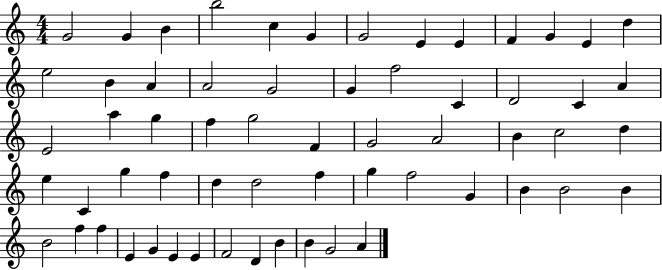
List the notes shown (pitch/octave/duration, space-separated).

G4/h G4/q B4/q B5/h C5/q G4/q G4/h E4/q E4/q F4/q G4/q E4/q D5/q E5/h B4/q A4/q A4/h G4/h G4/q F5/h C4/q D4/h C4/q A4/q E4/h A5/q G5/q F5/q G5/h F4/q G4/h A4/h B4/q C5/h D5/q E5/q C4/q G5/q F5/q D5/q D5/h F5/q G5/q F5/h G4/q B4/q B4/h B4/q B4/h F5/q F5/q E4/q G4/q E4/q E4/q F4/h D4/q B4/q B4/q G4/h A4/q